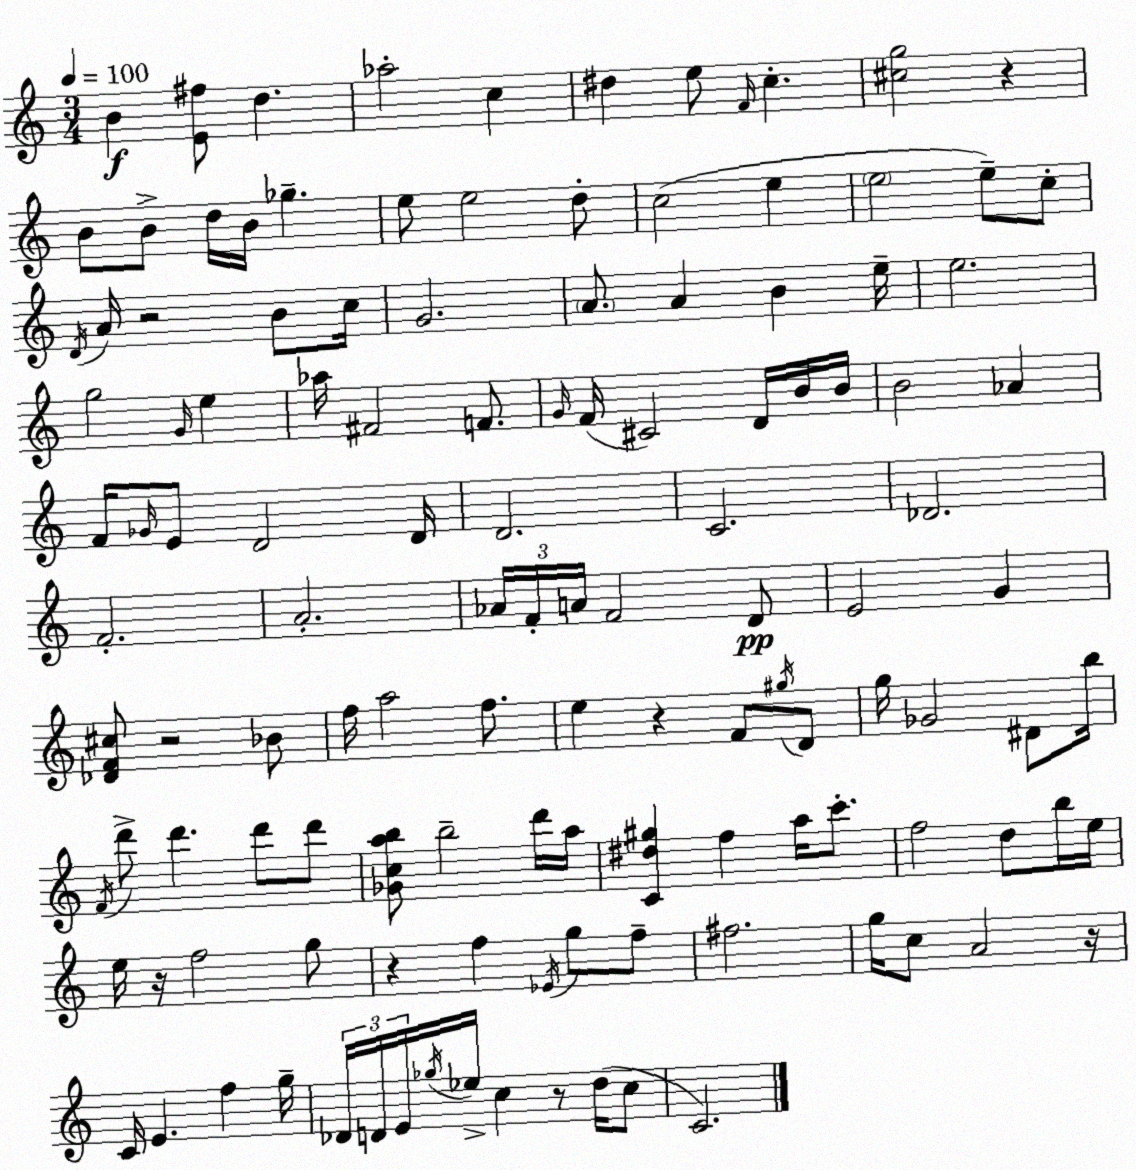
X:1
T:
M:3/4
L:1/8
Q:1/4=100
K:Am
!f!B2 [E^f] d3 | ._a4 c2 | ^d2 e {F/2} .c3 | [^cg]4 z2 |
B !accent!B d/2 B/2 !tenuto!_g3 | e e4 .d | (c4 e2 | e4 !tenuto!e) .c |
{/D/2} A/2 z4 B c/2 | G6 | A3/2 A2 B2 !tenuto!e/2 | e6 |
g4 {G/2} e2 | _a/2 ^F4 =F3/2 | {G/2} (F/2 ^C4) D/2 B/2 B/2 | B4 _A2 |
F/2 {_G/2} E D4 D/2 | D6 | C6 | _D6 |
.F6 | .A6 | (3_A/2 .F/2 =A/2 F4 !pp!D | E4 G2 |
[_DF^c] z4 _B | f/2 a4 f3/2 | e2 z2 F {/^g/2} D | g/2 _G4 ^D b/2 |
{/F/2} !accent!d' d'3 d' d' | [_Gcab] !tenuto!b4 d'/2 a/2 | [C^d^g]2 f2 a/2 .c'3/2 | f4 d b/2 e/2 |
e/2 z/2 f4 g | z2 f2 {/_E/2} g !tenuto!f | ^f6 | g/2 c A4 z/2 |
C/2 E3 f2 !tenuto!g/2 | (3_D/2 =D/2 E/2 {/_g/2} !accent!_e/2 c2 z (=d/2 c | C6) |]